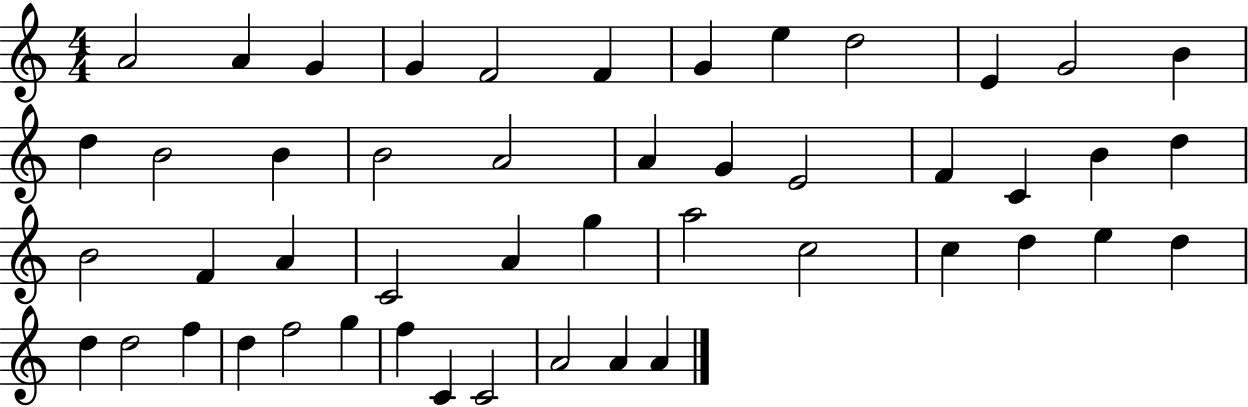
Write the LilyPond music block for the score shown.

{
  \clef treble
  \numericTimeSignature
  \time 4/4
  \key c \major
  a'2 a'4 g'4 | g'4 f'2 f'4 | g'4 e''4 d''2 | e'4 g'2 b'4 | \break d''4 b'2 b'4 | b'2 a'2 | a'4 g'4 e'2 | f'4 c'4 b'4 d''4 | \break b'2 f'4 a'4 | c'2 a'4 g''4 | a''2 c''2 | c''4 d''4 e''4 d''4 | \break d''4 d''2 f''4 | d''4 f''2 g''4 | f''4 c'4 c'2 | a'2 a'4 a'4 | \break \bar "|."
}